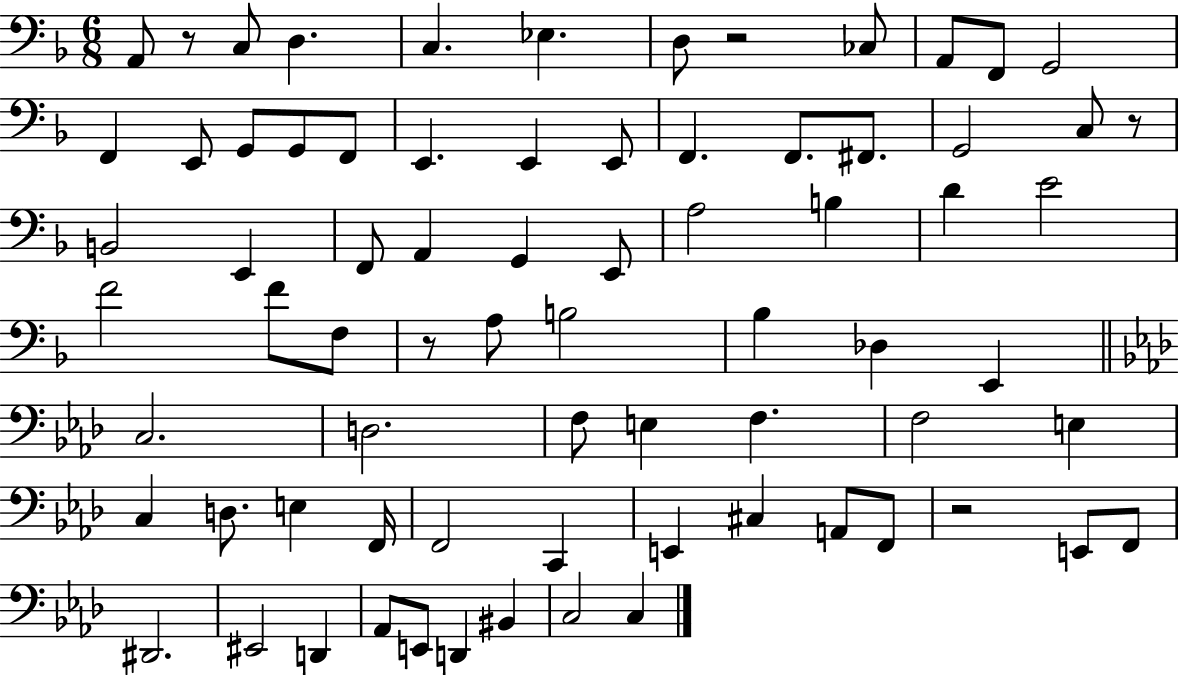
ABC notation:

X:1
T:
M:6/8
L:1/8
K:F clef=bass
A,, z C, D,3 | C,3 _E,3 | D, z4 _C, | A,, F,, G,,4 |
F,,2 E,, G,, G,, F,, | E,,3 E,,2 E,, | F,,3 F,,3/2 ^F,,3/2 | G,,4 C, z |
=B,,4 E,,2 | F,, A,,2 G,,2 E,, | A,4 =B,2 | D2 E4 |
F4 F F, | z A, =B,4 | B,2 _D,2 E,,2 ||
K:Ab clef=bass
C,6 | =D,6 | F, =E,2 F,3 | F,4 =E,2 |
C,2 =D,3/2 =E,2 F,,/2 | F,,4 C,,2 | =E,,2 ^C,2 =A,, F,, | z4 =E,, F,, |
^D,,6 | ^E,,4 =D,,2 | A,, =E,, =D,,2 ^B,,2 | C,4 C,2 |]